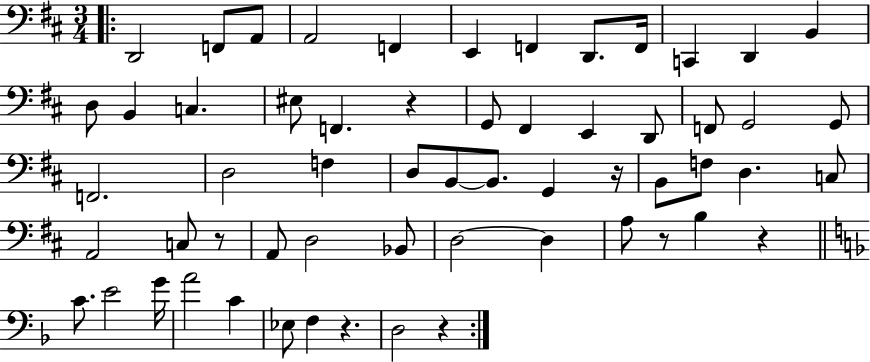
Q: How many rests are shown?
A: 7